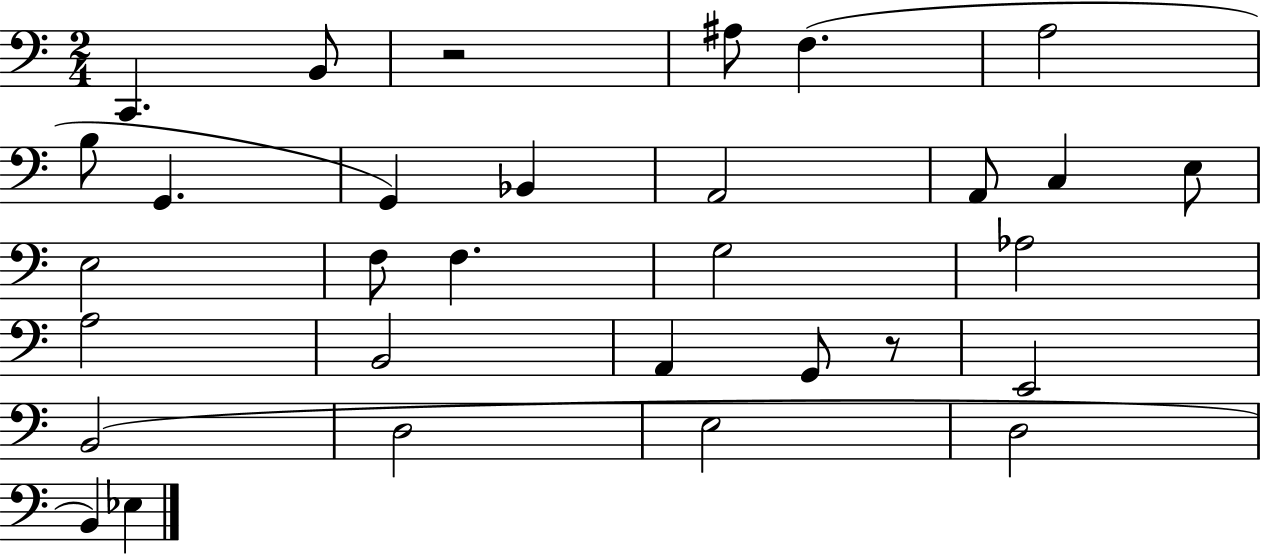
C2/q. B2/e R/h A#3/e F3/q. A3/h B3/e G2/q. G2/q Bb2/q A2/h A2/e C3/q E3/e E3/h F3/e F3/q. G3/h Ab3/h A3/h B2/h A2/q G2/e R/e E2/h B2/h D3/h E3/h D3/h B2/q Eb3/q